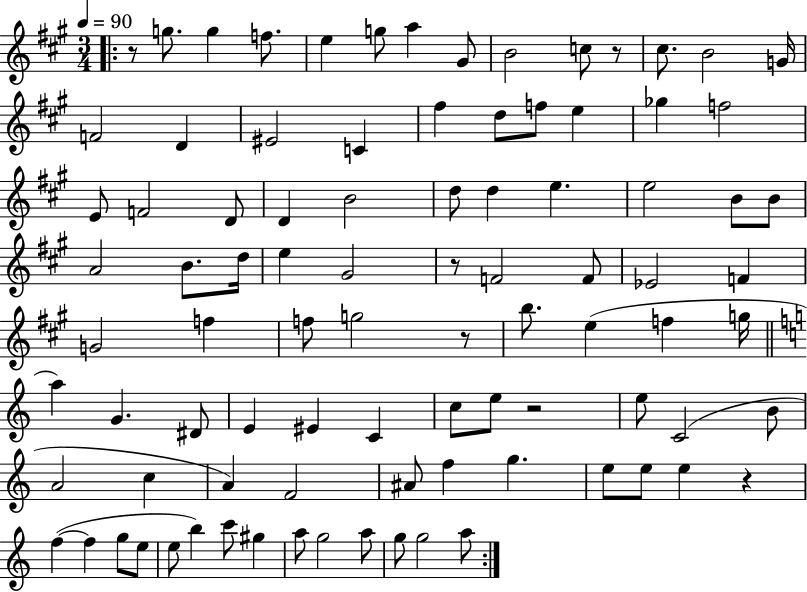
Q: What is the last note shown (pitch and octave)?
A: A5